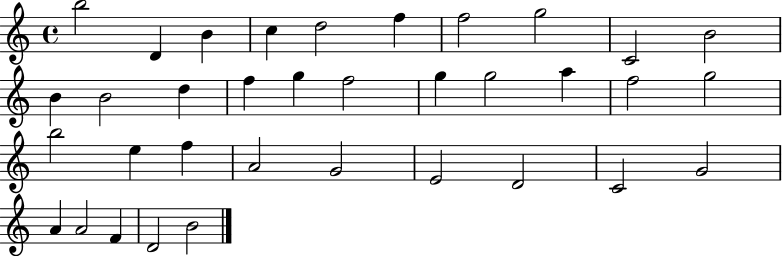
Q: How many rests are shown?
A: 0